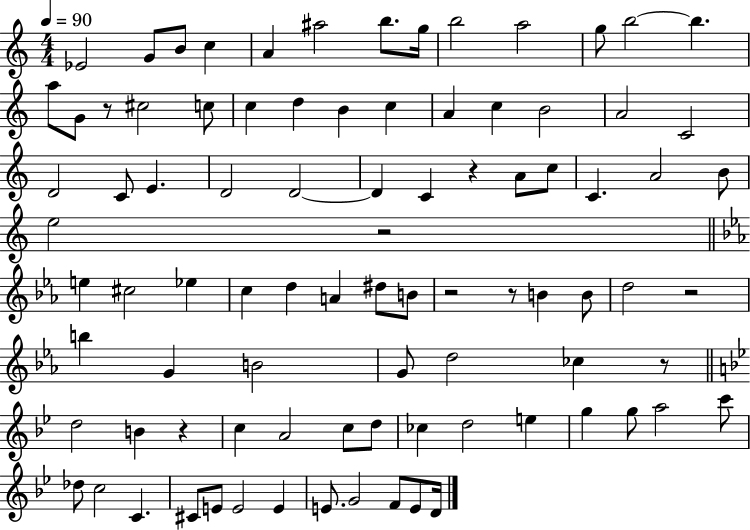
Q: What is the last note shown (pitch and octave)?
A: D4